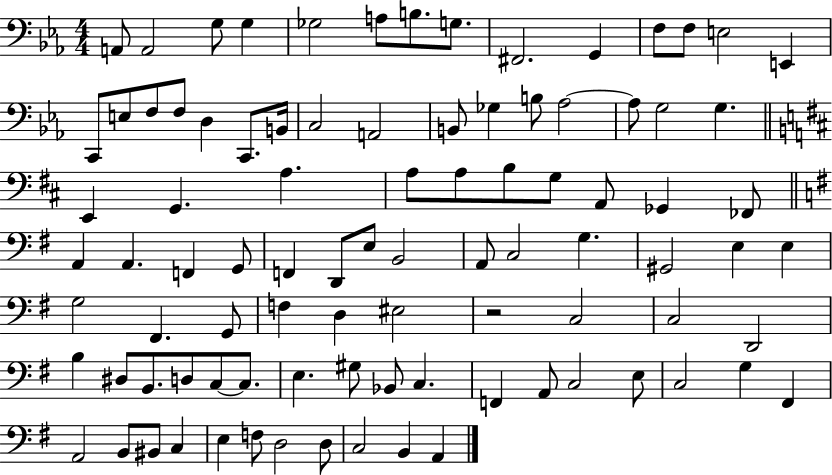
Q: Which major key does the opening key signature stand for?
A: Eb major